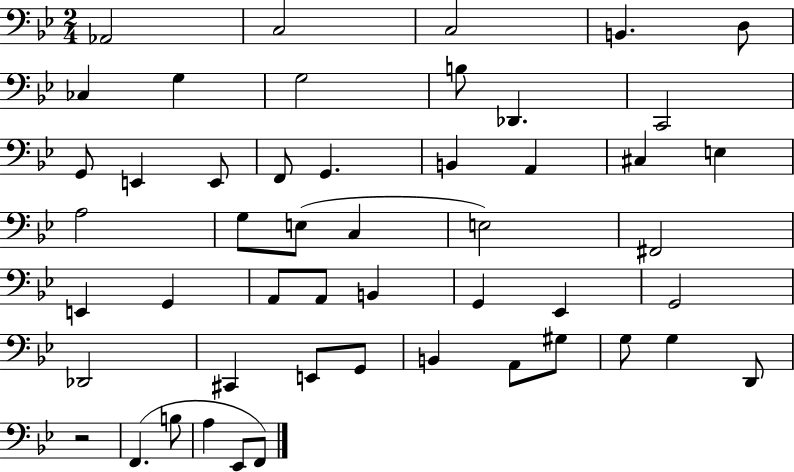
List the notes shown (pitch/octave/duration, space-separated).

Ab2/h C3/h C3/h B2/q. D3/e Cb3/q G3/q G3/h B3/e Db2/q. C2/h G2/e E2/q E2/e F2/e G2/q. B2/q A2/q C#3/q E3/q A3/h G3/e E3/e C3/q E3/h F#2/h E2/q G2/q A2/e A2/e B2/q G2/q Eb2/q G2/h Db2/h C#2/q E2/e G2/e B2/q A2/e G#3/e G3/e G3/q D2/e R/h F2/q. B3/e A3/q Eb2/e F2/e